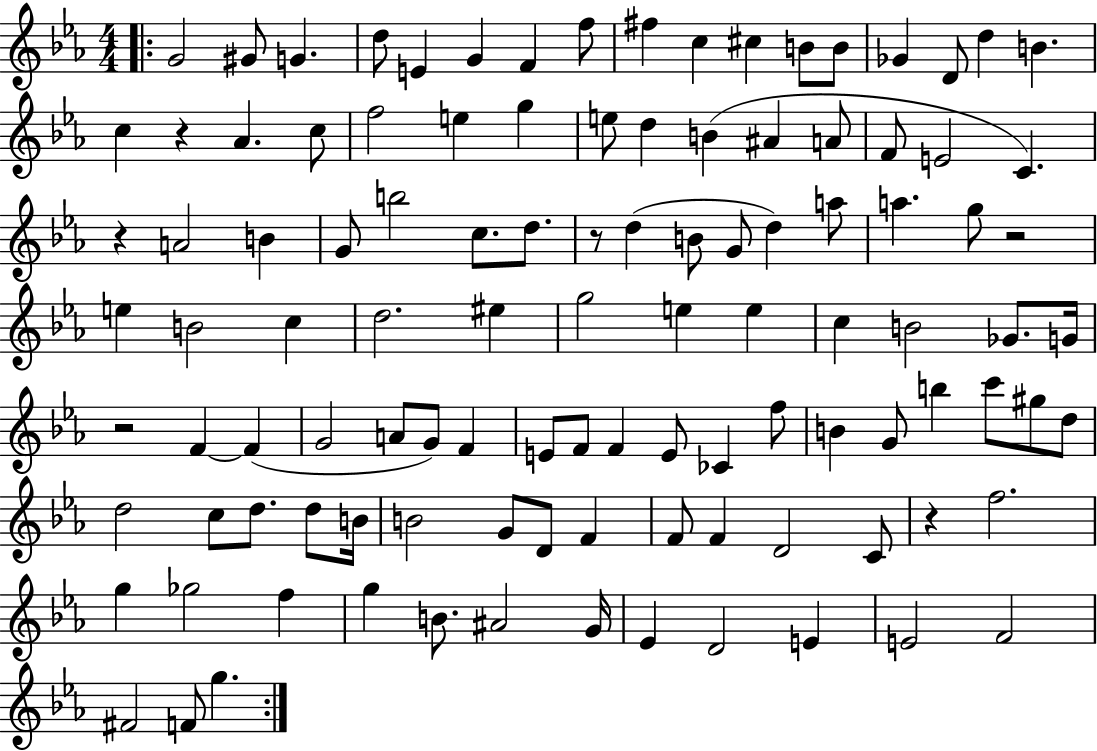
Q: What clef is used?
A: treble